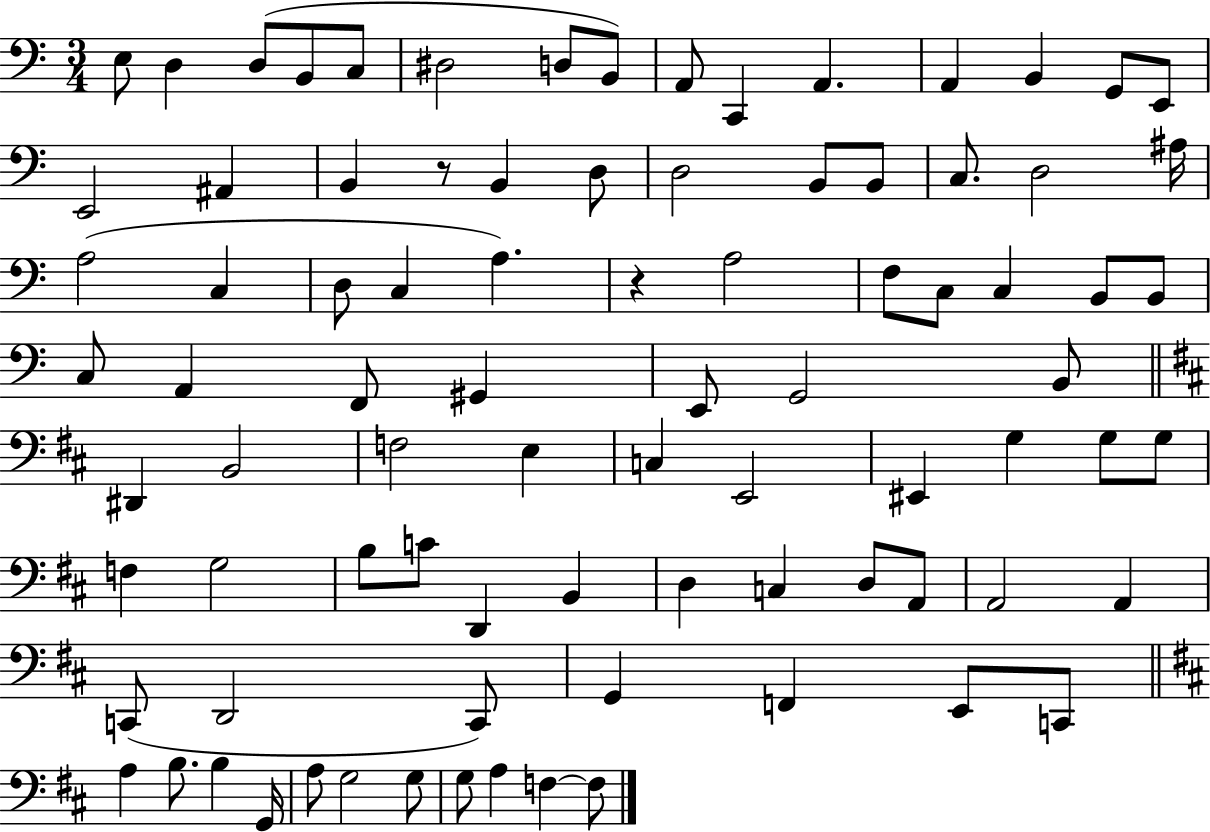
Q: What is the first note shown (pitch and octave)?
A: E3